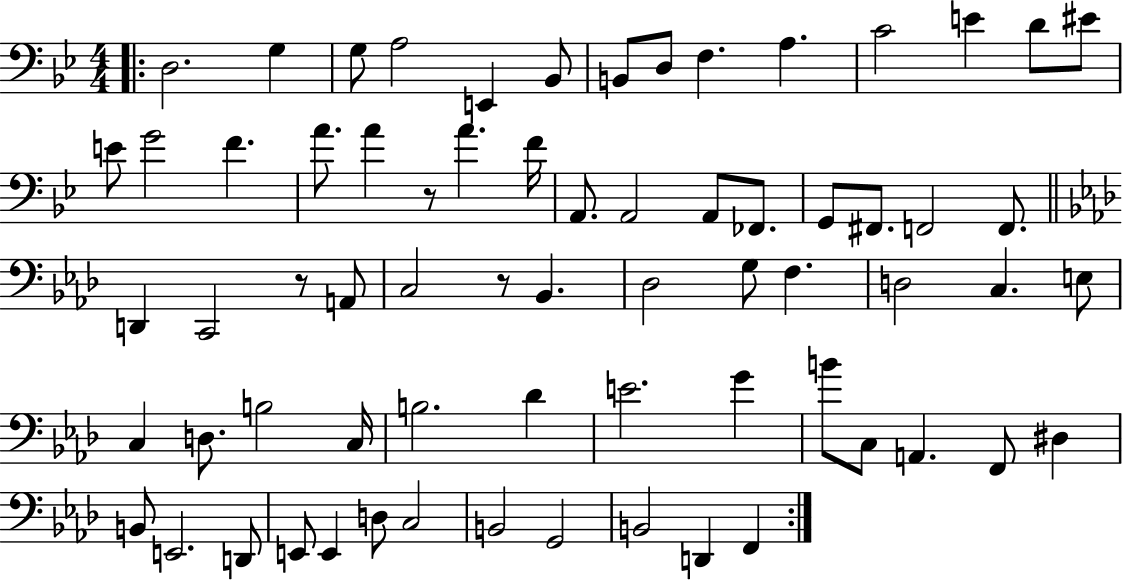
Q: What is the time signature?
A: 4/4